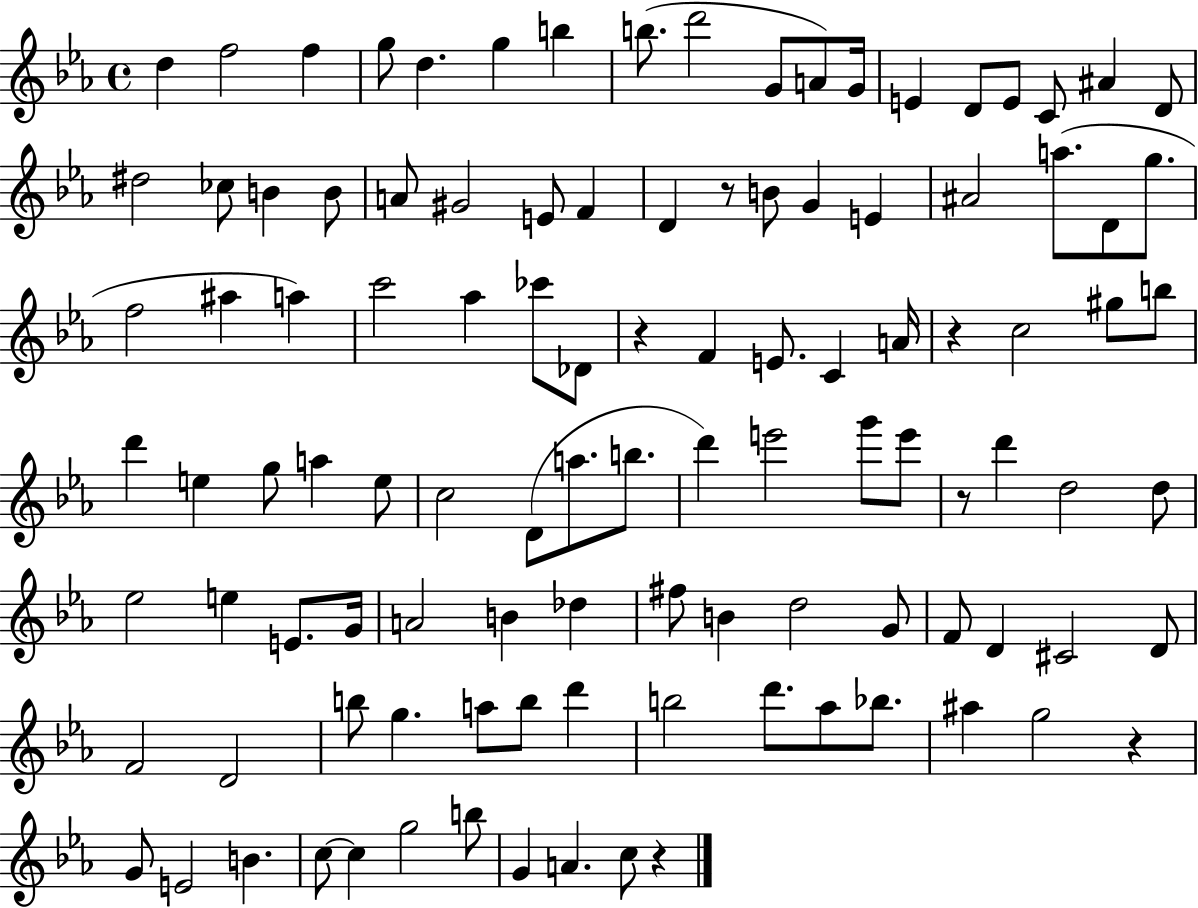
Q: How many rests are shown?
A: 6